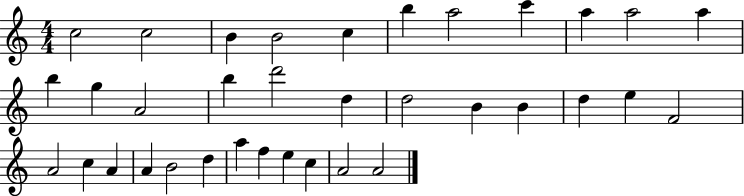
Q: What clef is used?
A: treble